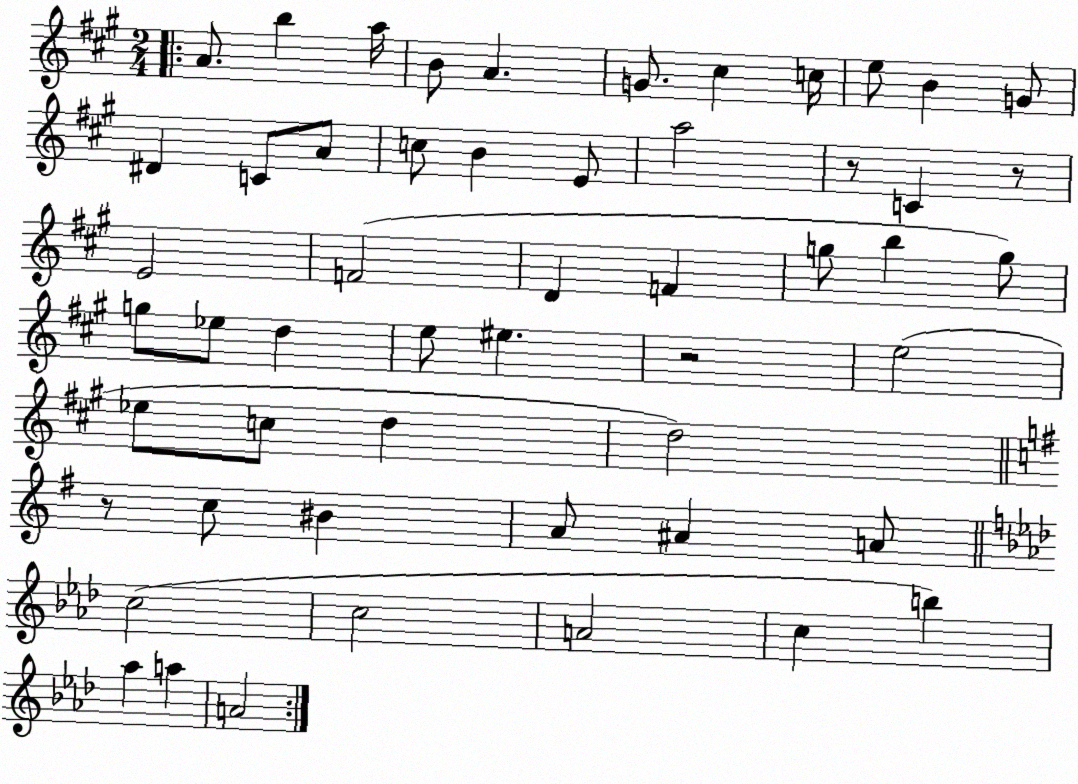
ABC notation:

X:1
T:
M:2/4
L:1/8
K:A
|: A3/2 b2 a/2 | B A3 | =G3/2 c2 =c/2 | e B2 =G |
^D2 =C A | =c B2 E | a4 | z =C2 z |
E4 | (=F4 | D2 =F2 | =g b2 =g) |
=g _e d2 | e ^e3 | z4 | (e4 |
_e =c d2 | d4) ||
K:G
z c ^B2 | A ^A2 =A ||
K:Fm
(c4 | c4 | =A4 | c2 =b2) |
a2 =a2 | =A4 :|